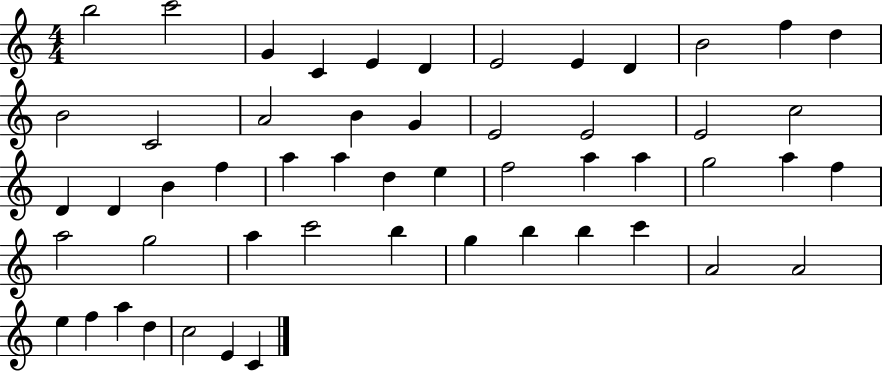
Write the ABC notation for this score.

X:1
T:
M:4/4
L:1/8
K:C
b4 c'4 | G2 C2 E2 D2 | E4 E2 D2 | B4 f2 d2 |
B4 C4 | A4 B2 G2 | E4 E4 | E4 c4 |
D2 D2 B2 f2 | a2 a2 d2 e2 | f4 a2 a2 | g4 a2 f2 |
a4 g4 | a2 c'4 b2 | g2 b2 b2 c'2 | A4 A4 |
e2 f2 a2 d2 | c4 E2 C2 |]